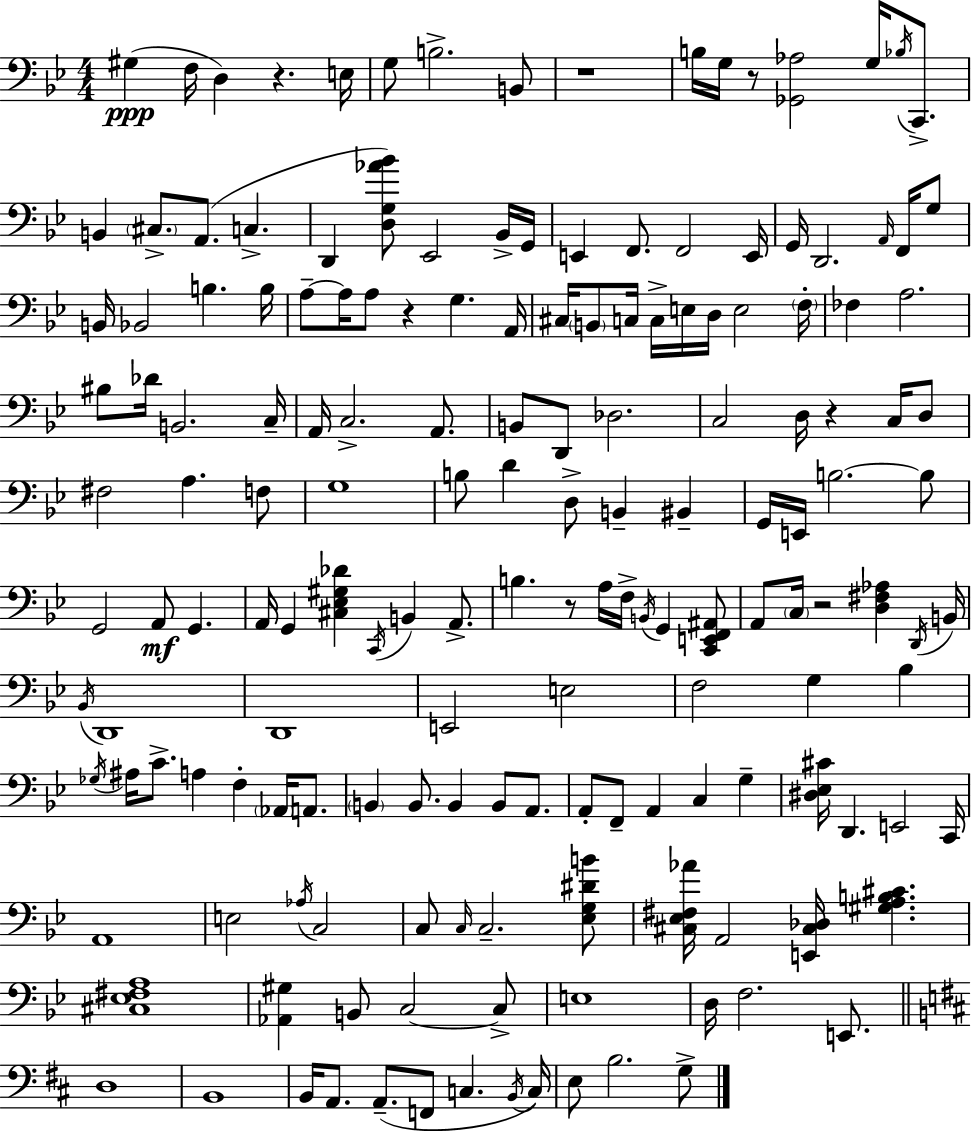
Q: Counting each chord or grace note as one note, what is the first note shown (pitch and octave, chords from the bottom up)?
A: G#3